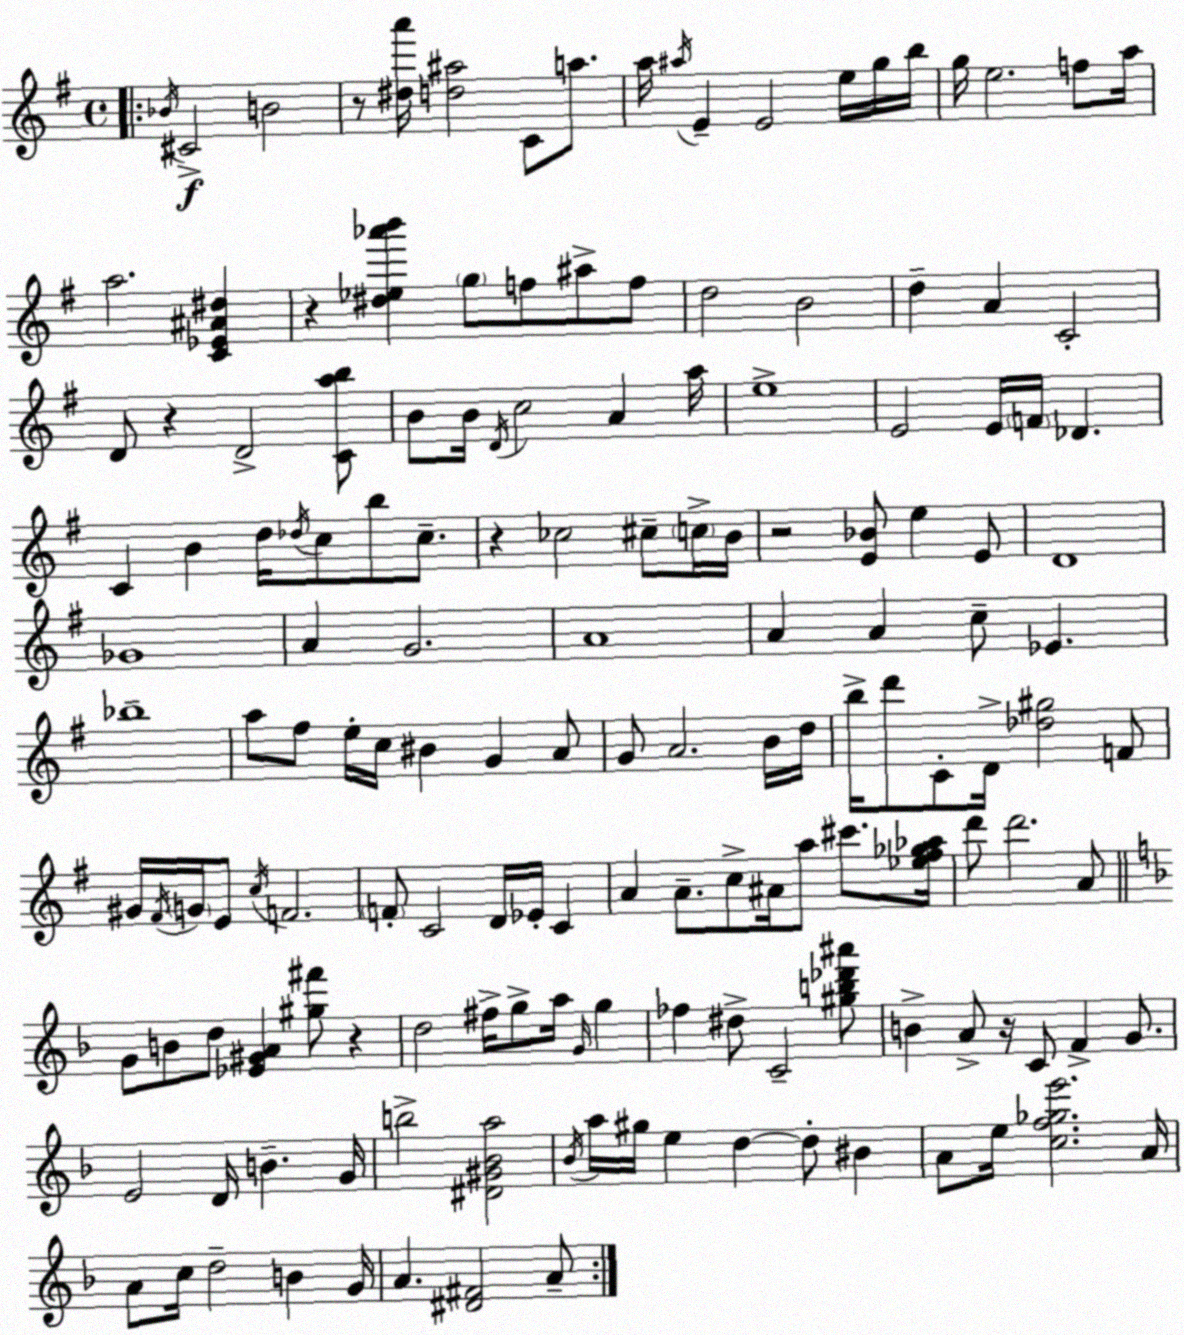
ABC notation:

X:1
T:
M:C
L:1/8
K:G
|: {/_B/2} !f!!accent!^C4 =B4 | z [^da']/2 [=d^a]4 C =a3/2 | a/2 {/^a/2} !tenuto!E2 E4 e/2 g/2 b/2 | g/2 e6 =f a/2 |
a6 [C_E^A^d]2 | z2 [^d_e_a'b']2 g =f !accent!^a =f | d4 B4 | !tenuto!d2 A2 .C4 |
D z2 !accent!D4 [Cab] | B B/2 {/D/2} c4 A2 a/2 | !accent!e8 | E4 E/2 =F/2 _D3 |
C2 B2 d/2 {/_d/2} c b !tenuto!c3/2 | z2 _c4 !tenuto!^c !accent!=c/2 B/2 | z4 [E_B] e2 E | D8 |
_G8 | A2 G6 | A8 | A2 A2 !tenuto!c _E3 |
!tenuto!_b8 | a f .e/2 c/2 ^B2 G2 A | G A6 B/2 d/2 | !accent!b/2 d' .C !accent!D/2 [_d^g]4 =F |
^G/2 {/F/2} =G/2 E {/c/2} =F6 | .=F C4 D/2 ._E/2 C2 | A2 !tenuto!A3/2 !accent!c ^A/2 =a ^c'3/2 [_ef_g_a]/2 | d' d'6 A ||
K:F
G =B d [_E^GA]2 [^g^f'] z2 | d4 !accent!^f/2 !accent!g a/2 {G/2} g2 | _f2 !accent!^d !tenuto!C4 [^g=b_d'^a'] | !accent!=B2 !accent!A z/2 C !accent!F2 G3/2 |
E4 D/2 !tenuto!=B3 G/2 | !accent!=b4 [^D^G_Ba]4 | {/B/2} a/2 ^g/2 e2 d2- .d ^B2 | A e/2 [cf_ge']6 A/2 |
A c/2 !tenuto!d4 =B2 G/2 | A3 [^D^F]4 !tenuto!A :|